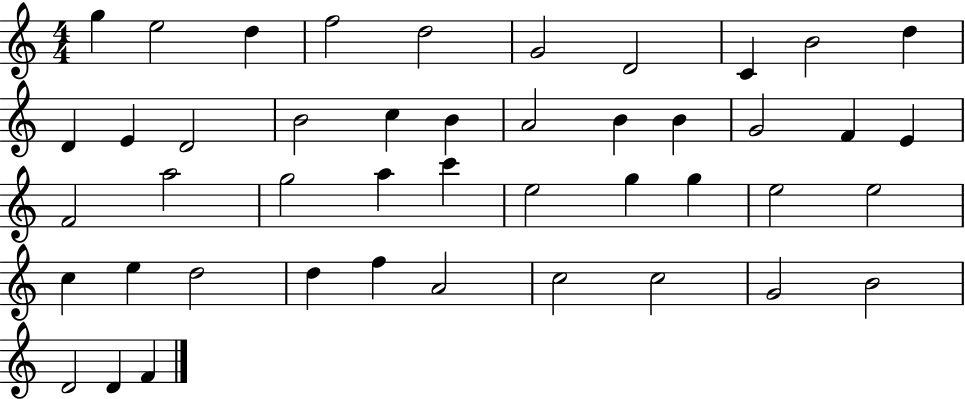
G5/q E5/h D5/q F5/h D5/h G4/h D4/h C4/q B4/h D5/q D4/q E4/q D4/h B4/h C5/q B4/q A4/h B4/q B4/q G4/h F4/q E4/q F4/h A5/h G5/h A5/q C6/q E5/h G5/q G5/q E5/h E5/h C5/q E5/q D5/h D5/q F5/q A4/h C5/h C5/h G4/h B4/h D4/h D4/q F4/q